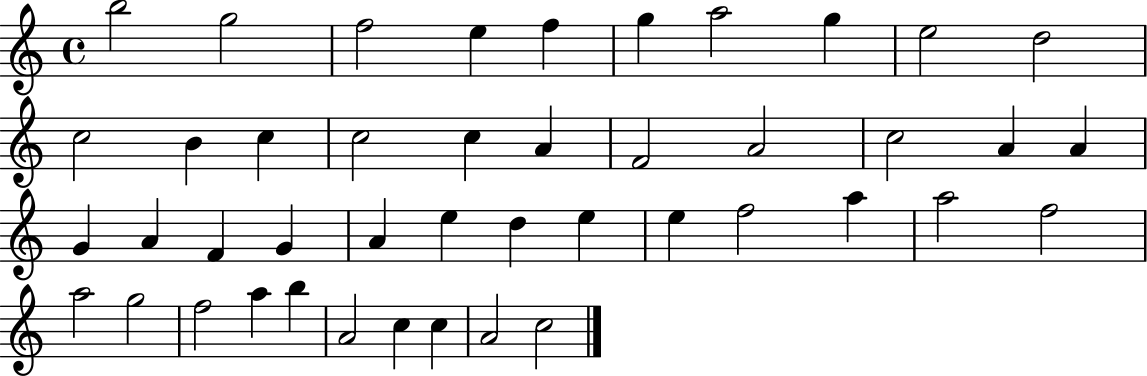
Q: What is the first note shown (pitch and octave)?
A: B5